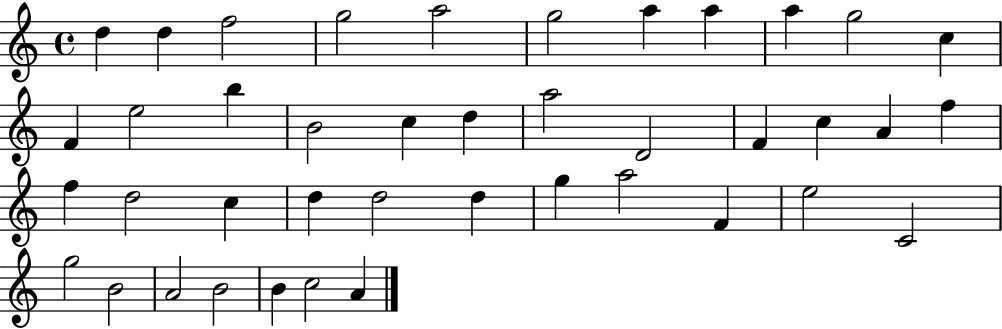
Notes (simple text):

D5/q D5/q F5/h G5/h A5/h G5/h A5/q A5/q A5/q G5/h C5/q F4/q E5/h B5/q B4/h C5/q D5/q A5/h D4/h F4/q C5/q A4/q F5/q F5/q D5/h C5/q D5/q D5/h D5/q G5/q A5/h F4/q E5/h C4/h G5/h B4/h A4/h B4/h B4/q C5/h A4/q